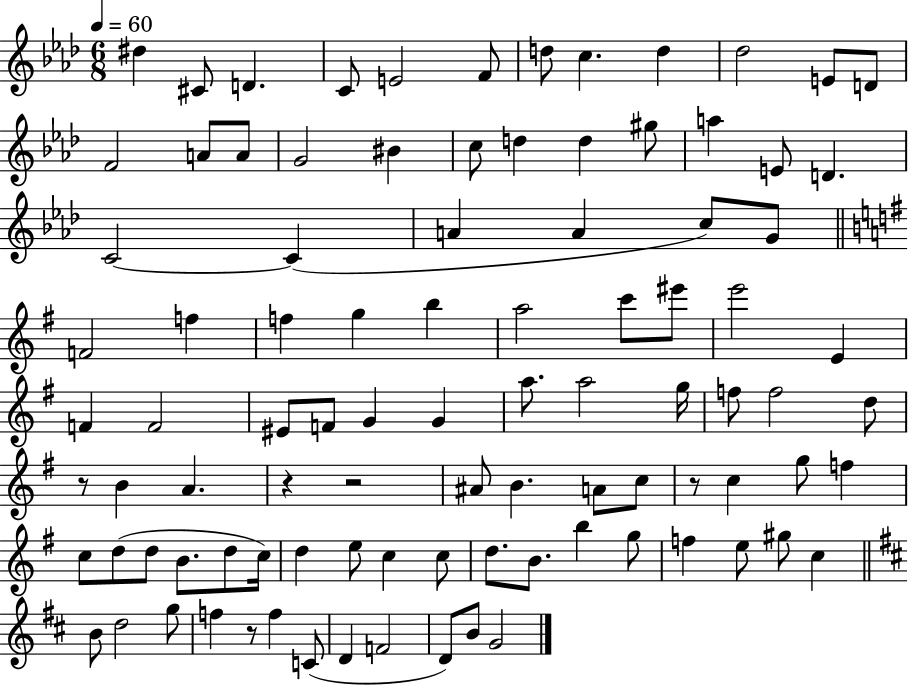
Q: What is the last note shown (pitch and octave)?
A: G4